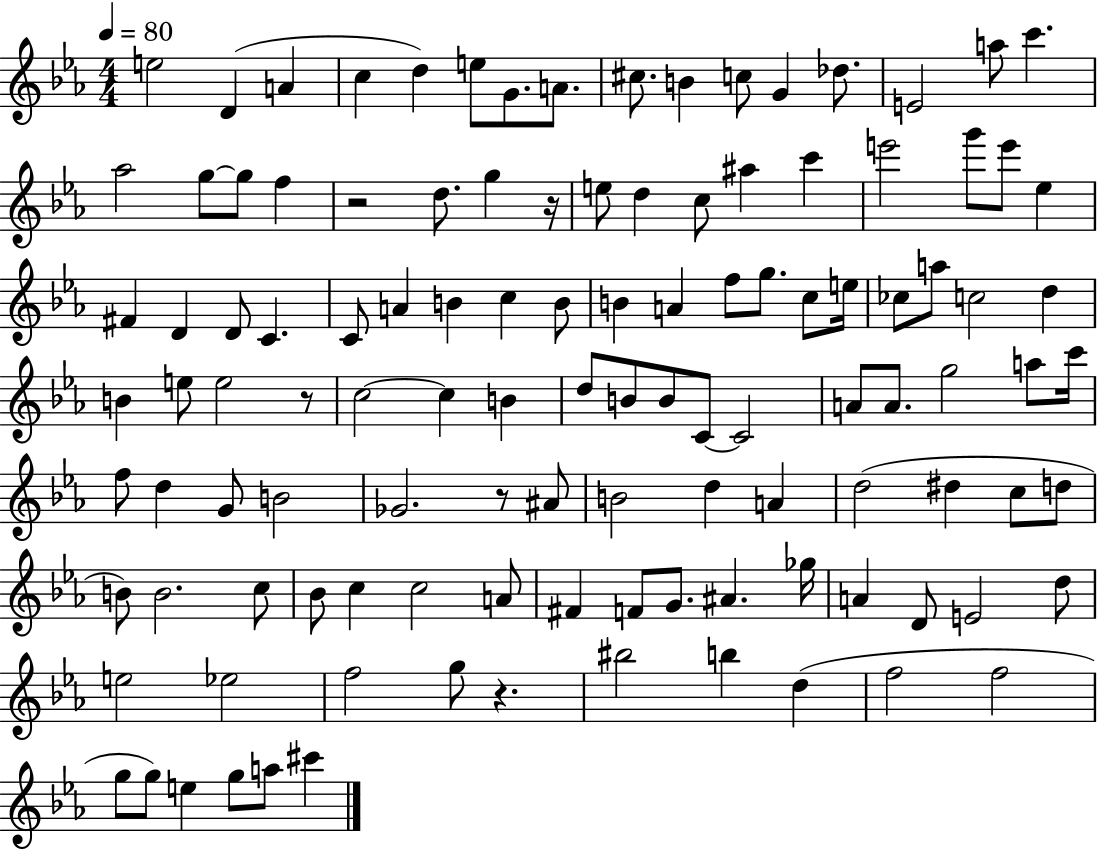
{
  \clef treble
  \numericTimeSignature
  \time 4/4
  \key ees \major
  \tempo 4 = 80
  e''2 d'4( a'4 | c''4 d''4) e''8 g'8. a'8. | cis''8. b'4 c''8 g'4 des''8. | e'2 a''8 c'''4. | \break aes''2 g''8~ g''8 f''4 | r2 d''8. g''4 r16 | e''8 d''4 c''8 ais''4 c'''4 | e'''2 g'''8 e'''8 ees''4 | \break fis'4 d'4 d'8 c'4. | c'8 a'4 b'4 c''4 b'8 | b'4 a'4 f''8 g''8. c''8 e''16 | ces''8 a''8 c''2 d''4 | \break b'4 e''8 e''2 r8 | c''2~ c''4 b'4 | d''8 b'8 b'8 c'8~ c'2 | a'8 a'8. g''2 a''8 c'''16 | \break f''8 d''4 g'8 b'2 | ges'2. r8 ais'8 | b'2 d''4 a'4 | d''2( dis''4 c''8 d''8 | \break b'8) b'2. c''8 | bes'8 c''4 c''2 a'8 | fis'4 f'8 g'8. ais'4. ges''16 | a'4 d'8 e'2 d''8 | \break e''2 ees''2 | f''2 g''8 r4. | bis''2 b''4 d''4( | f''2 f''2 | \break g''8 g''8) e''4 g''8 a''8 cis'''4 | \bar "|."
}